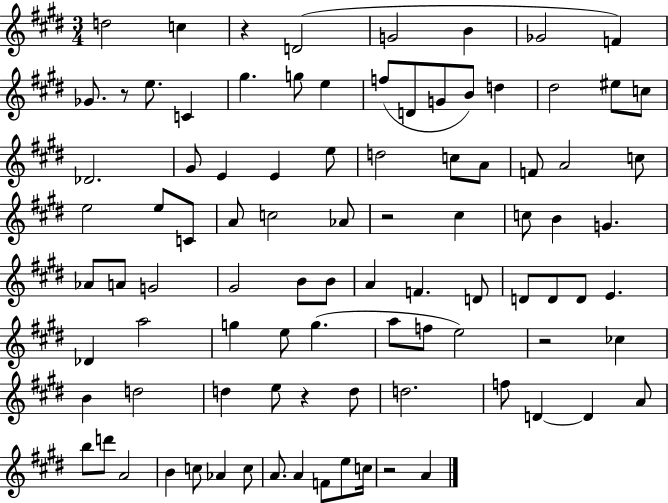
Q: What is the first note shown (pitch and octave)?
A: D5